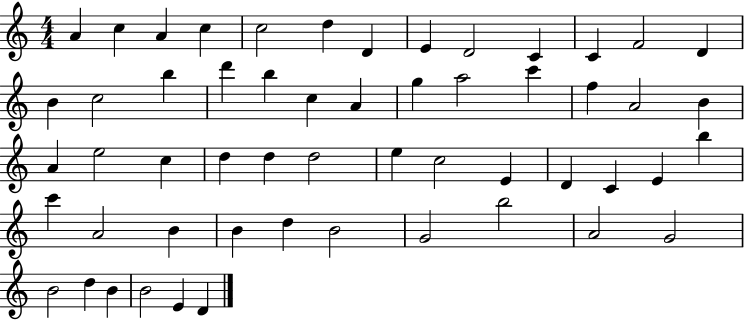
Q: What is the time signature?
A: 4/4